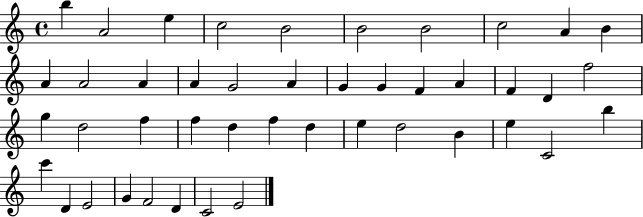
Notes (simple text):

B5/q A4/h E5/q C5/h B4/h B4/h B4/h C5/h A4/q B4/q A4/q A4/h A4/q A4/q G4/h A4/q G4/q G4/q F4/q A4/q F4/q D4/q F5/h G5/q D5/h F5/q F5/q D5/q F5/q D5/q E5/q D5/h B4/q E5/q C4/h B5/q C6/q D4/q E4/h G4/q F4/h D4/q C4/h E4/h